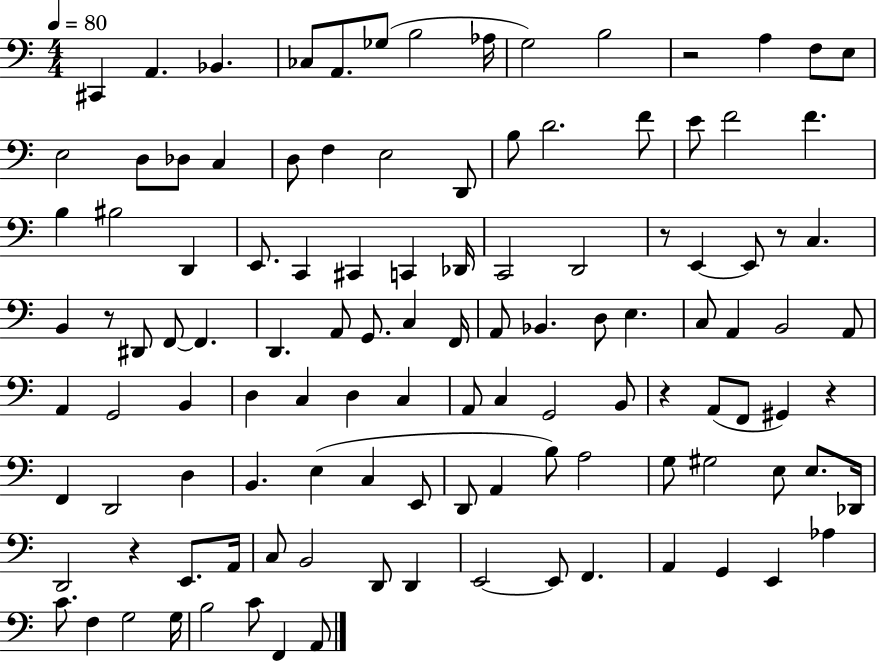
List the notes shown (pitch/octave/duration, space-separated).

C#2/q A2/q. Bb2/q. Cb3/e A2/e. Gb3/e B3/h Ab3/s G3/h B3/h R/h A3/q F3/e E3/e E3/h D3/e Db3/e C3/q D3/e F3/q E3/h D2/e B3/e D4/h. F4/e E4/e F4/h F4/q. B3/q B#3/h D2/q E2/e. C2/q C#2/q C2/q Db2/s C2/h D2/h R/e E2/q E2/e R/e C3/q. B2/q R/e D#2/e F2/e F2/q. D2/q. A2/e G2/e. C3/q F2/s A2/e Bb2/q. D3/e E3/q. C3/e A2/q B2/h A2/e A2/q G2/h B2/q D3/q C3/q D3/q C3/q A2/e C3/q G2/h B2/e R/q A2/e F2/e G#2/q R/q F2/q D2/h D3/q B2/q. E3/q C3/q E2/e D2/e A2/q B3/e A3/h G3/e G#3/h E3/e E3/e. Db2/s D2/h R/q E2/e. A2/s C3/e B2/h D2/e D2/q E2/h E2/e F2/q. A2/q G2/q E2/q Ab3/q C4/e. F3/q G3/h G3/s B3/h C4/e F2/q A2/e